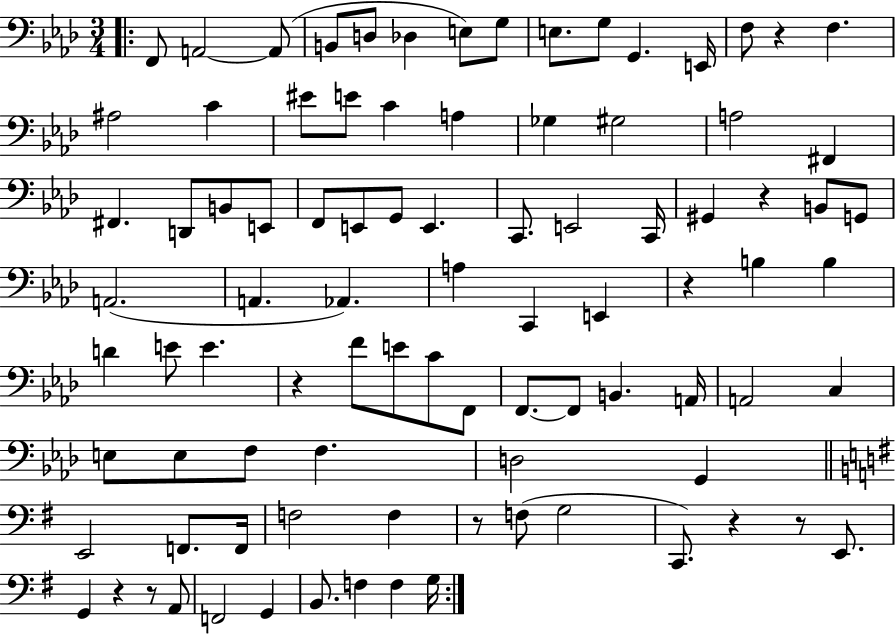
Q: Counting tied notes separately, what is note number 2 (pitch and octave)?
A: A2